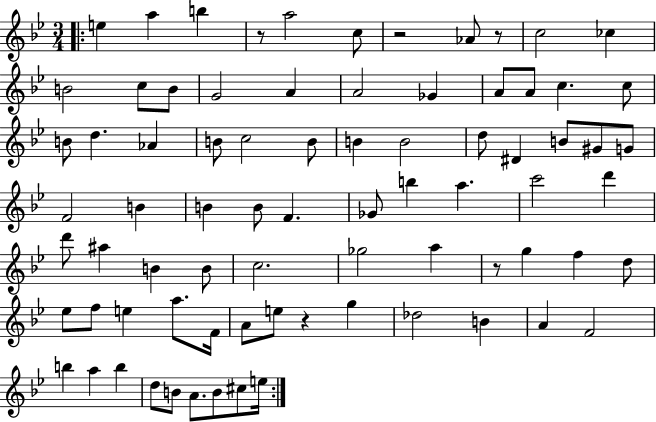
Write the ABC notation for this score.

X:1
T:
M:3/4
L:1/8
K:Bb
|: =e2 a2 =b2 | z a4 c | z4 _A z | c4 _c2 |
=B4 c =B | G4 A2 | A4 _G2 | A A c3 c |
=B d3 _A2 | =B c4 =B | =B2 =B4 | d ^D2 =B ^G =G |
F4 =B2 | =B2 =B F3 | _G =b2 a3 | c'4 d'2 |
d' ^a2 =B2 =B | c6 | _g4 a2 | z g2 f2 d |
e f =e2 a3/2 F/2 | A =e z2 g2 | _d4 =B2 | A2 F4 |
=b2 a2 =b2 | d =B A3/2 =B ^c =e/2 :|